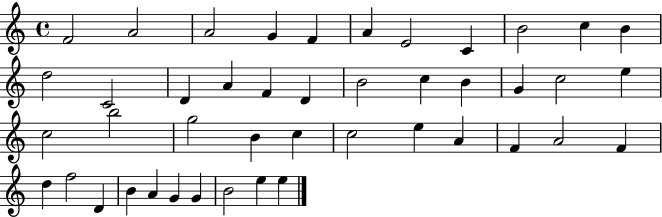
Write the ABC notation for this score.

X:1
T:
M:C
L:1/8
K:C
F4 A4 | A4 G2 F2 | A2 E4 C2 | B4 c2 B2 |
d4 C4 | D2 A2 F2 D2 | B4 c2 B2 | G2 c4 e2 |
c4 b4 | g4 B2 c2 | c4 e2 A2 | F2 A4 F2 |
d2 f4 D2 | B2 A2 G2 G2 | B4 e2 e2 |]